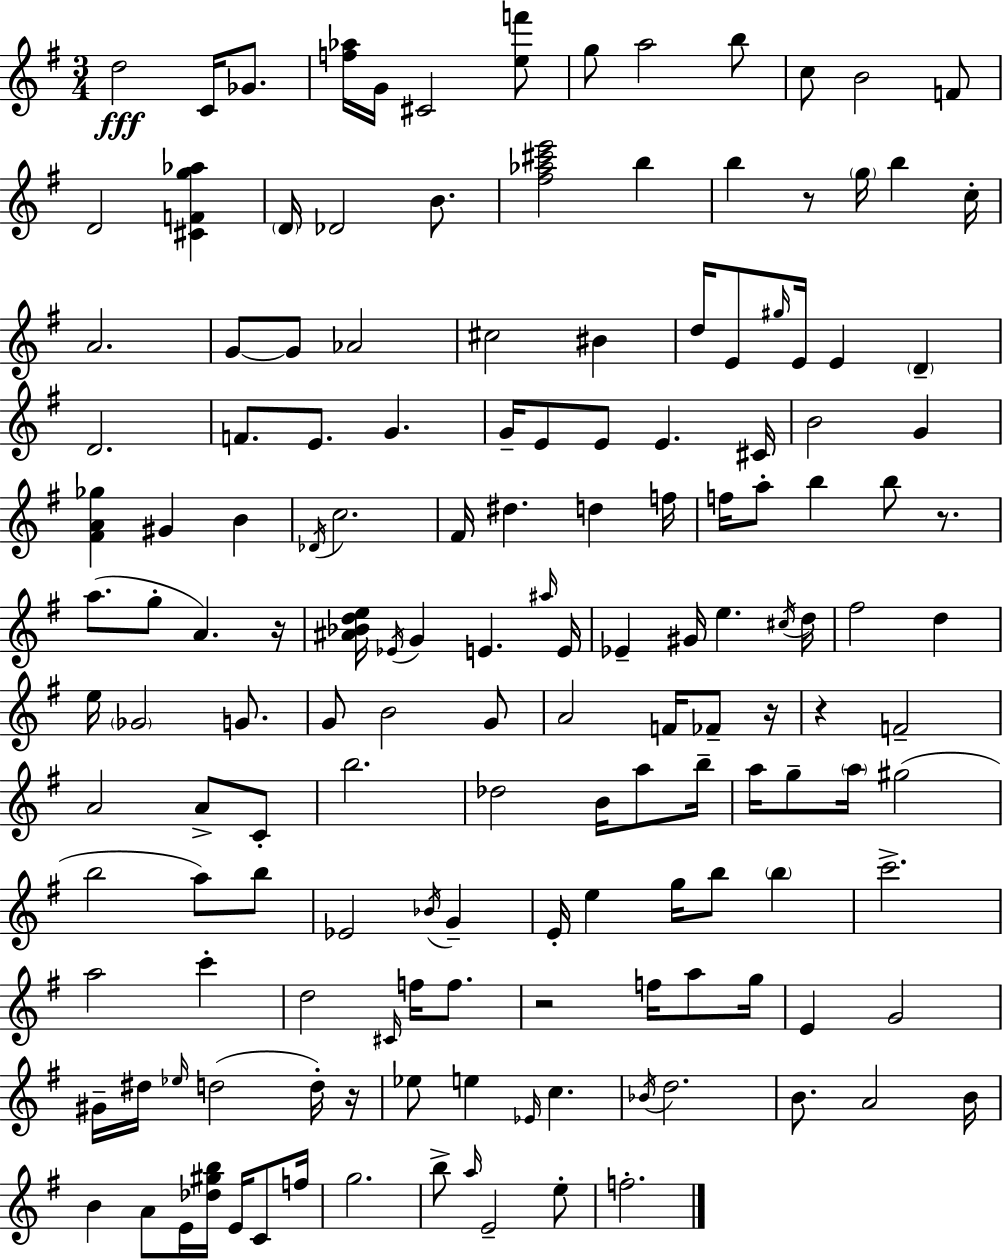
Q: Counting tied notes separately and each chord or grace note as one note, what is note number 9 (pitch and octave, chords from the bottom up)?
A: A5